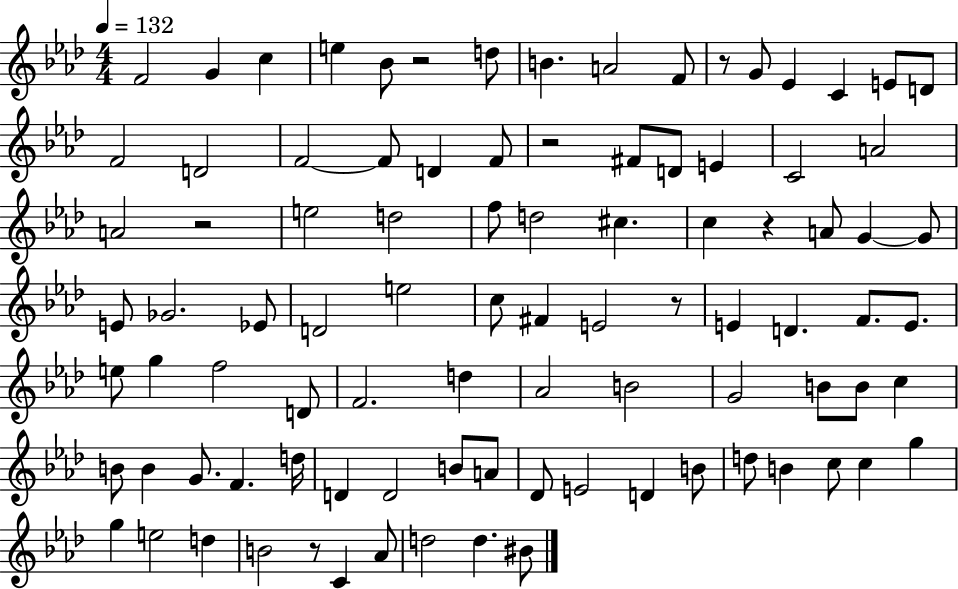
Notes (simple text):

F4/h G4/q C5/q E5/q Bb4/e R/h D5/e B4/q. A4/h F4/e R/e G4/e Eb4/q C4/q E4/e D4/e F4/h D4/h F4/h F4/e D4/q F4/e R/h F#4/e D4/e E4/q C4/h A4/h A4/h R/h E5/h D5/h F5/e D5/h C#5/q. C5/q R/q A4/e G4/q G4/e E4/e Gb4/h. Eb4/e D4/h E5/h C5/e F#4/q E4/h R/e E4/q D4/q. F4/e. E4/e. E5/e G5/q F5/h D4/e F4/h. D5/q Ab4/h B4/h G4/h B4/e B4/e C5/q B4/e B4/q G4/e. F4/q. D5/s D4/q D4/h B4/e A4/e Db4/e E4/h D4/q B4/e D5/e B4/q C5/e C5/q G5/q G5/q E5/h D5/q B4/h R/e C4/q Ab4/e D5/h D5/q. B#4/e